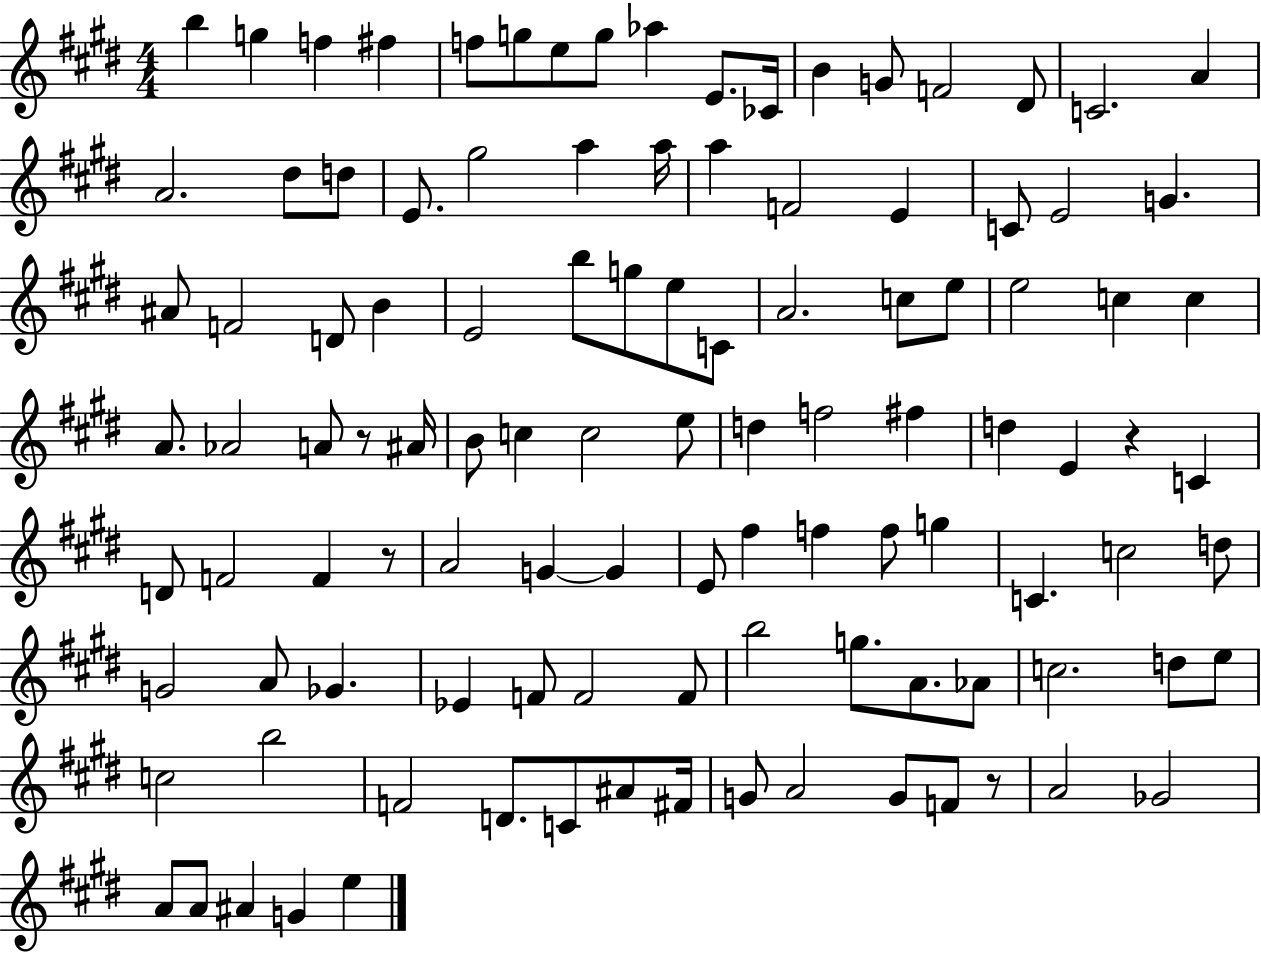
B5/q G5/q F5/q F#5/q F5/e G5/e E5/e G5/e Ab5/q E4/e. Cb4/s B4/q G4/e F4/h D#4/e C4/h. A4/q A4/h. D#5/e D5/e E4/e. G#5/h A5/q A5/s A5/q F4/h E4/q C4/e E4/h G4/q. A#4/e F4/h D4/e B4/q E4/h B5/e G5/e E5/e C4/e A4/h. C5/e E5/e E5/h C5/q C5/q A4/e. Ab4/h A4/e R/e A#4/s B4/e C5/q C5/h E5/e D5/q F5/h F#5/q D5/q E4/q R/q C4/q D4/e F4/h F4/q R/e A4/h G4/q G4/q E4/e F#5/q F5/q F5/e G5/q C4/q. C5/h D5/e G4/h A4/e Gb4/q. Eb4/q F4/e F4/h F4/e B5/h G5/e. A4/e. Ab4/e C5/h. D5/e E5/e C5/h B5/h F4/h D4/e. C4/e A#4/e F#4/s G4/e A4/h G4/e F4/e R/e A4/h Gb4/h A4/e A4/e A#4/q G4/q E5/q